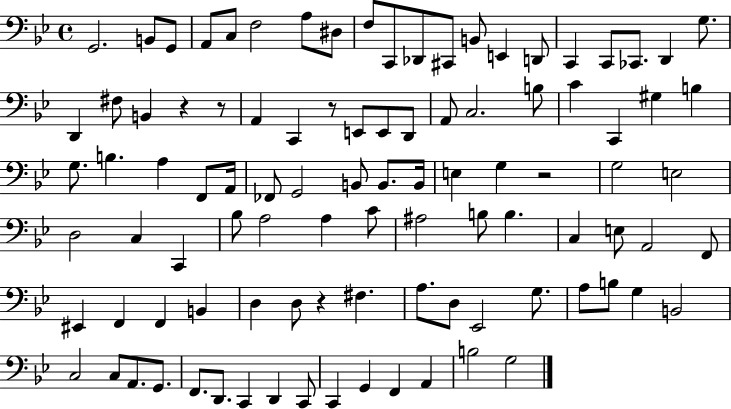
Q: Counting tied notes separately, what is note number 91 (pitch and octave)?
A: A2